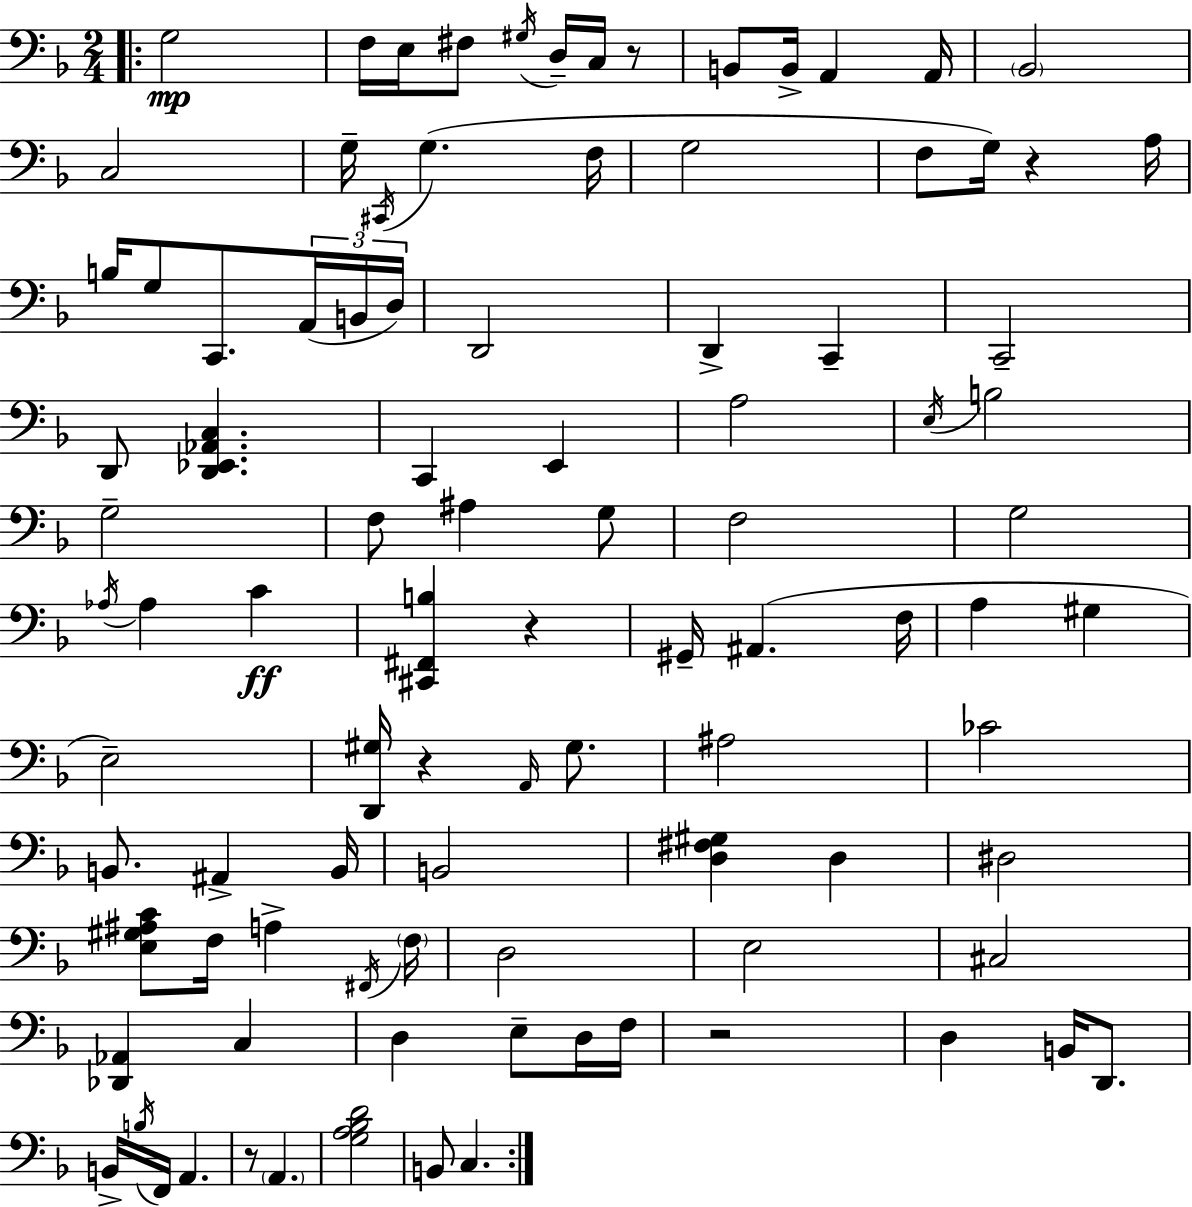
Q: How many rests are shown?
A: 6